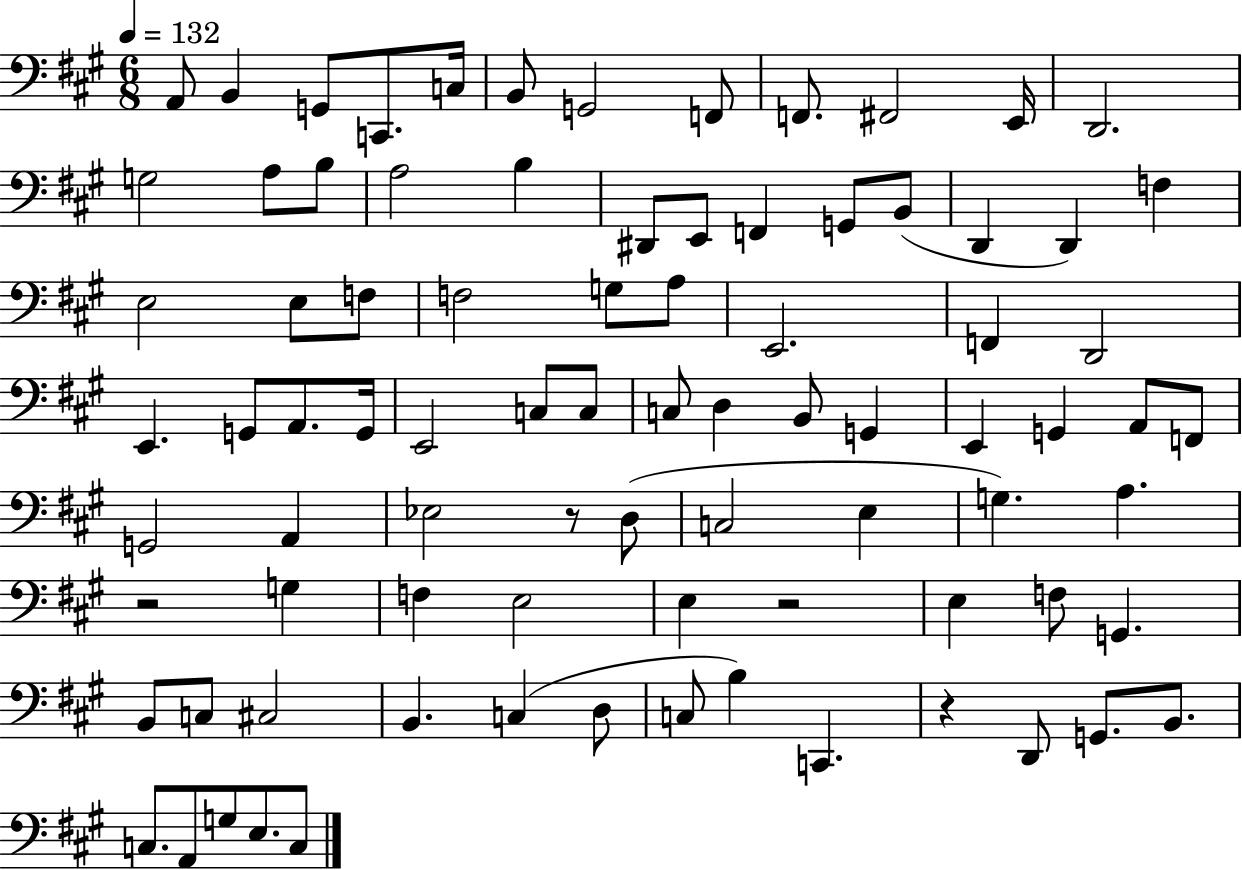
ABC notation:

X:1
T:
M:6/8
L:1/8
Q:1/4=132
K:A clef=bass
A,, B,,2 =G,, =C,,3/2 =C,/2 | B,, =G,,4 =F,, | =F,,3/2 ^F,,4 E,,/2 | D,,6 |
=G,4 A, B, | A,4 B,2 | ^D,, E,, =F,,2 =G,, (B,, | D,,2 D,,2) =F,2 |
E,4 E, =F, | =F,4 =G, A, | E,,6 | =F,,2 D,,4 |
E,,3 =G,, A,,3/2 =G,,/2 | E,,4 =C, =C, | =C, D,2 B,, =G,,2 | E,,2 =G,,2 A,, =F,, |
=G,,4 A,,2 | _E,4 z (D, | =C,4 E,2 | =G,3) A,3 |
z4 =G,2 | =F,2 E,4 | E,2 z4 | E,2 =F, =G,,3 |
B,, =C, ^C,4 | B,,3 (=C,2 D, | =C, B,2) =C,,3 | z2 D,, =G,,3/2 B,,3/2 |
=C,3/2 A,, =G, E,3/2 =C, |]